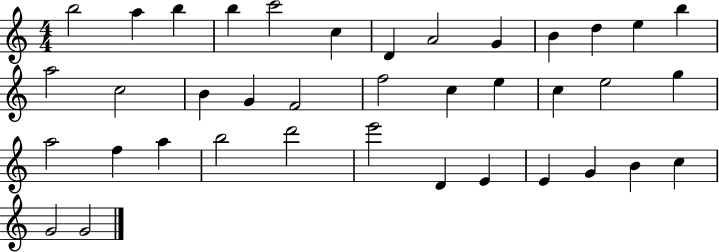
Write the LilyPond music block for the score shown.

{
  \clef treble
  \numericTimeSignature
  \time 4/4
  \key c \major
  b''2 a''4 b''4 | b''4 c'''2 c''4 | d'4 a'2 g'4 | b'4 d''4 e''4 b''4 | \break a''2 c''2 | b'4 g'4 f'2 | f''2 c''4 e''4 | c''4 e''2 g''4 | \break a''2 f''4 a''4 | b''2 d'''2 | e'''2 d'4 e'4 | e'4 g'4 b'4 c''4 | \break g'2 g'2 | \bar "|."
}